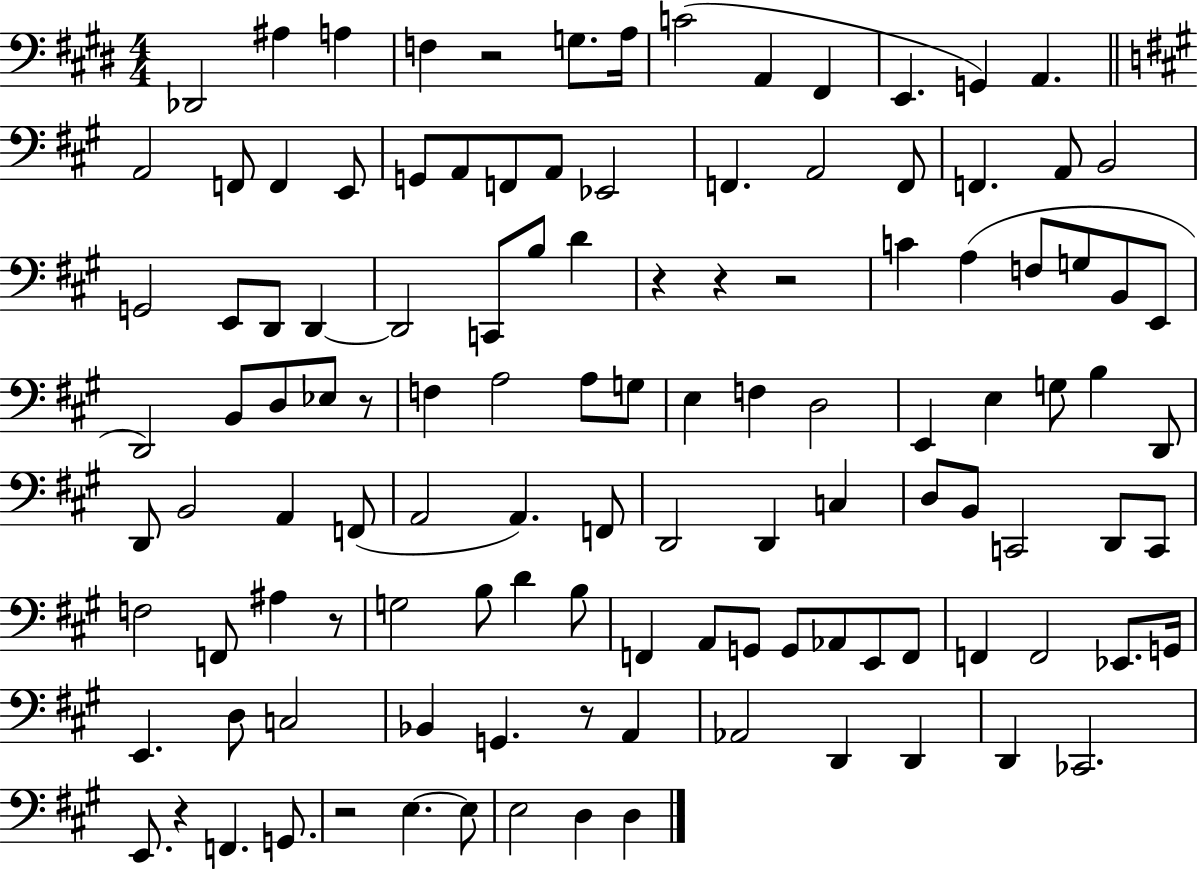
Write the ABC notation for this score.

X:1
T:
M:4/4
L:1/8
K:E clef=bass
_D,,4 ^A,2 =A,2 | =F,2 z4 =G,3/2 A,/2 | (=C4 A,,2 F,,2 | E,,3 =G,,2) A,,3 ||
K:A clef=bass
A,,4 =F,, =F,,2 E,, | =G,, A,, =F,, A,, _E,,4 | =F,,3 A,,4 =F,, | =F,,3 A,, B,,4 |
=G,,4 E,, D,, D,,2- | D,,4 =C,, B, D2 | z2 z2 z4 | =C2 (A,2 =F, =G, B,, E,, |
D,,4) B,, D, _E, z | =F,2 A,4 A, =G, | E,2 =F,2 D,4 | E,,2 E,2 =G, B,2 D,, |
D,, B,,4 A,,2 (=F,, | A,,4 A,,3) =F,, | D,,4 D,,2 =C,2 | D, B,, =C,,4 D,, =C,, |
=F,4 =F,, ^A,2 z | =G,4 B, D2 B, | =F,,2 A,, =G,, =G,, _A,, E,, =F,, | =F,,2 =F,,4 _E,,3/2 =G,,/2 |
E,,3 D, =C,4 | _B,,2 =G,,3 z A,,2 | _A,,4 D,,2 D,,2 | D,,2 _C,,6 |
E,,3/2 z2 =F,,3 =G,,3/2 | z4 E,3- E, | E,4 D,2 D,2 |]